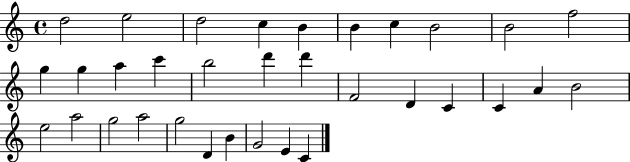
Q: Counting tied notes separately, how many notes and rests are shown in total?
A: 33